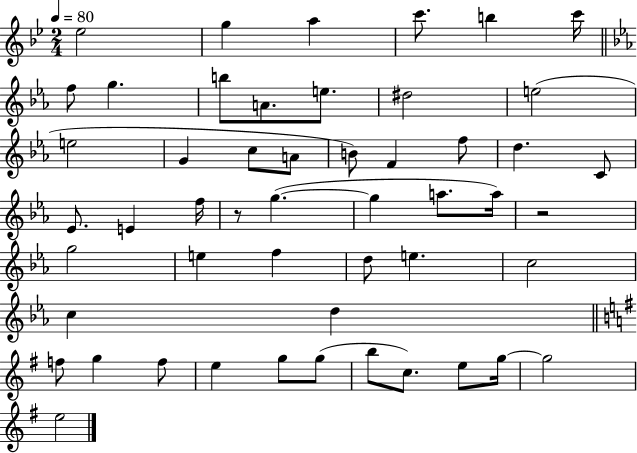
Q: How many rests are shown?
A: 2